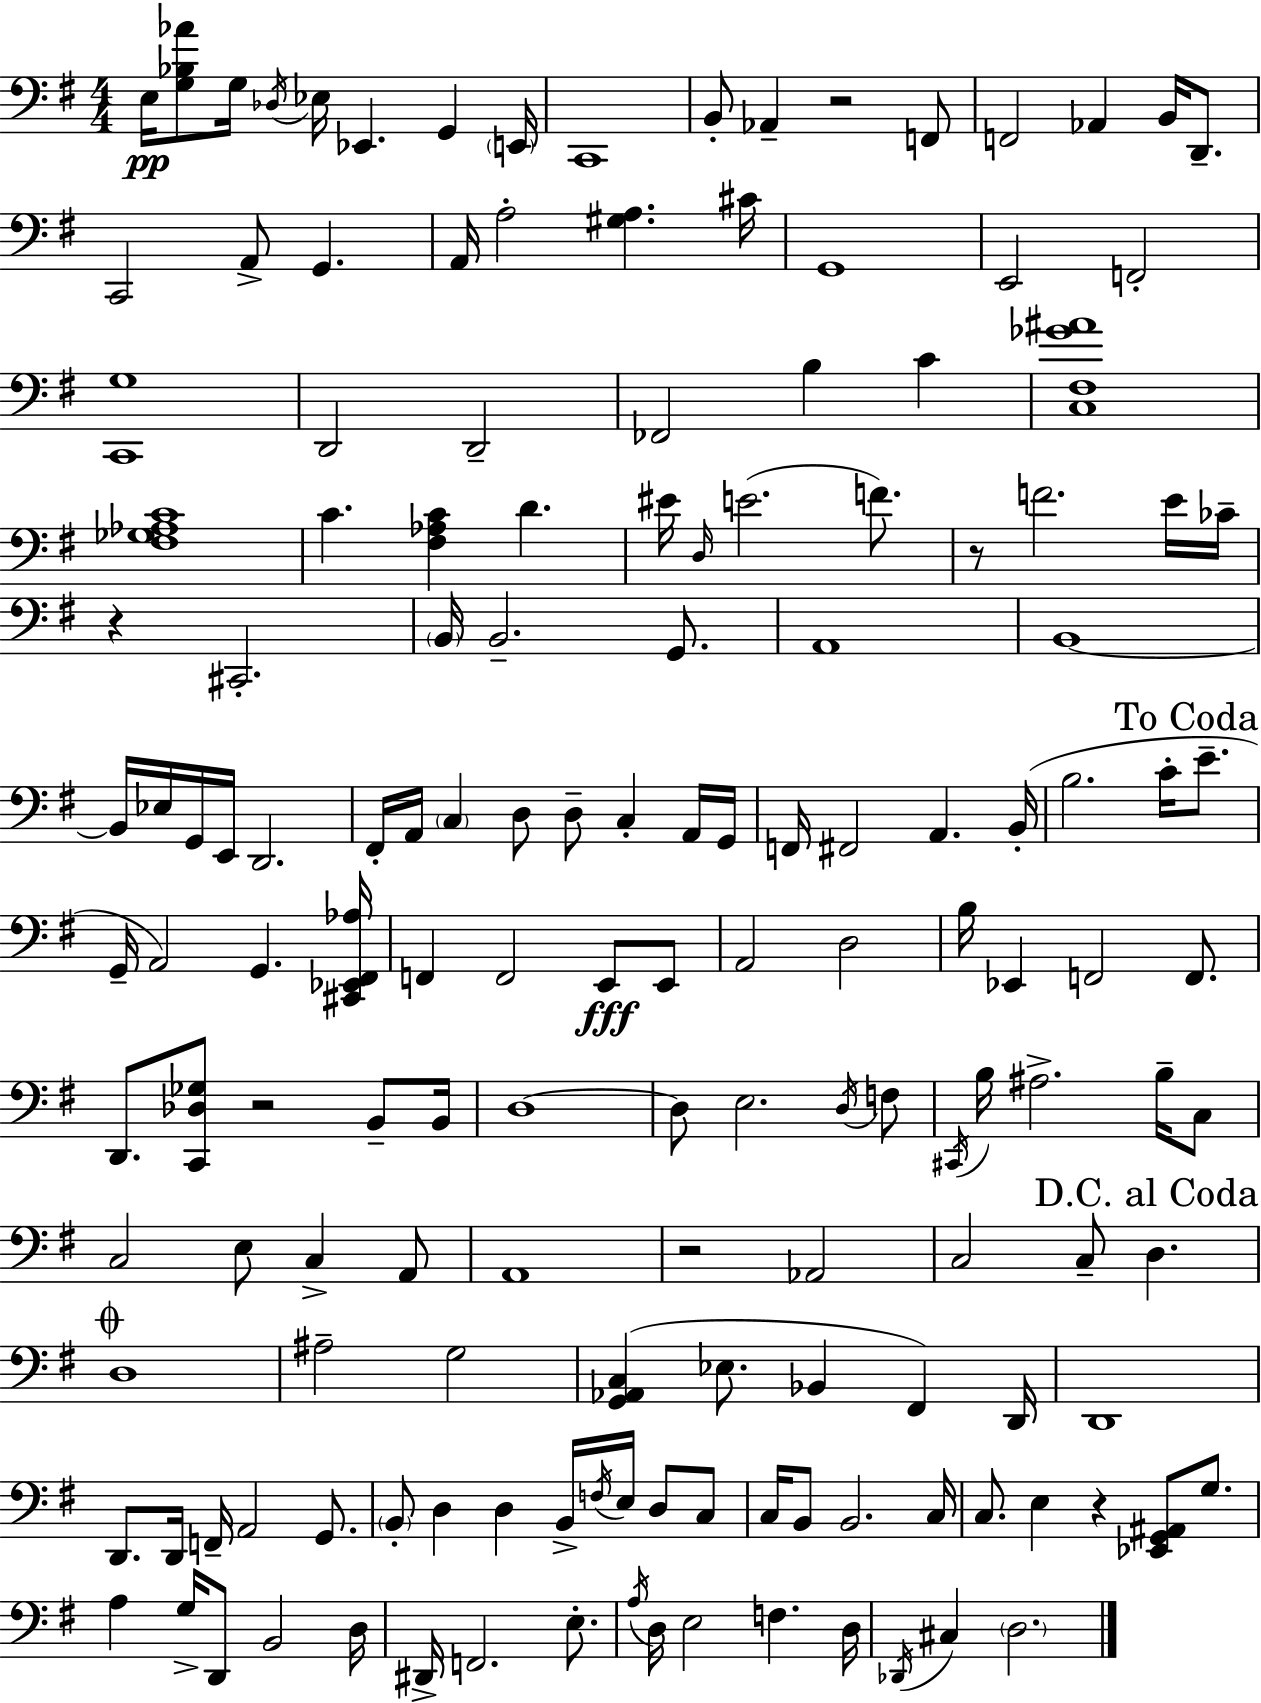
{
  \clef bass
  \numericTimeSignature
  \time 4/4
  \key g \major
  e16\pp <g bes aes'>8 g16 \acciaccatura { des16 } ees16 ees,4. g,4 \parenthesize e,16 | c,1 | b,8-. aes,4-- r2 f,8 | f,2 aes,4 b,16 d,8.-- | \break c,2 a,8-> g,4. | a,16 a2-. <gis a>4. cis'16 | g,1 | e,2 f,2-. | \break <c, g>1 | d,2 d,2-- | fes,2 b4 c'4 | <c fis ges' ais'>1 | \break <fis ges aes c'>1 | c'4. <fis aes c'>4 d'4. | eis'16 \grace { d16 }( e'2. f'8.) | r8 f'2. e'16 ces'16-- | \break r4 cis,2.-. | \parenthesize b,16 b,2.-- g,8. | a,1 | b,1~ | \break b,16 ees16 g,16 e,16 d,2. | fis,16-. a,16 \parenthesize c4 d8 d8-- c4-. a,16 g,16 | f,16 fis,2 a,4. b,16-.( | b2. c'16-. e'8.-- | \break \once \override Score.RehearsalMark.break-visibility = #begin-of-line-invisible \once \override Score.RehearsalMark.self-alignment-X = #RIGHT \mark "To Coda" g,16-- a,2) g,4. <cis, ees, fis, aes>16 | f,4 f,2 e,8\fff e,8 | a,2 d2 | b16 ees,4 f,2 f,8. | \break d,8. <c, des ges>8 r2 b,8-- b,16 | d1~ | d8 e2. \acciaccatura { d16 } f8 | \acciaccatura { cis,16 } b16 ais2.-> b16-- c8 | \break c2 e8 c4-> a,8 | a,1 | r2 aes,2 | c2 c8-- d4. | \break \once \override Score.RehearsalMark.break-visibility = #begin-of-line-invisible \once \override Score.RehearsalMark.self-alignment-X = #RIGHT \mark "D.C. al Coda" <>^\markup { \musicglyph "scripts.coda" } d1 | ais2-- g2 | <g, aes, c>4( ees8. bes,4 fis,4) d,16 | d,1 | \break d,8. d,16 f,16-- a,2 g,8. | \parenthesize b,8-. d4 d4 b,16-> \acciaccatura { f16 } e16 d8 c8 | c16 b,8 b,2. c16 | c8. e4 r4 <ees, g, ais,>8 g8. | \break a4 g16-> d,8 b,2 d16 | dis,16-> f,2. e8.-. | \acciaccatura { a16 } d16 e2 f4. d16 | \acciaccatura { des,16 } cis4 \parenthesize d2. | \break \bar "|."
}